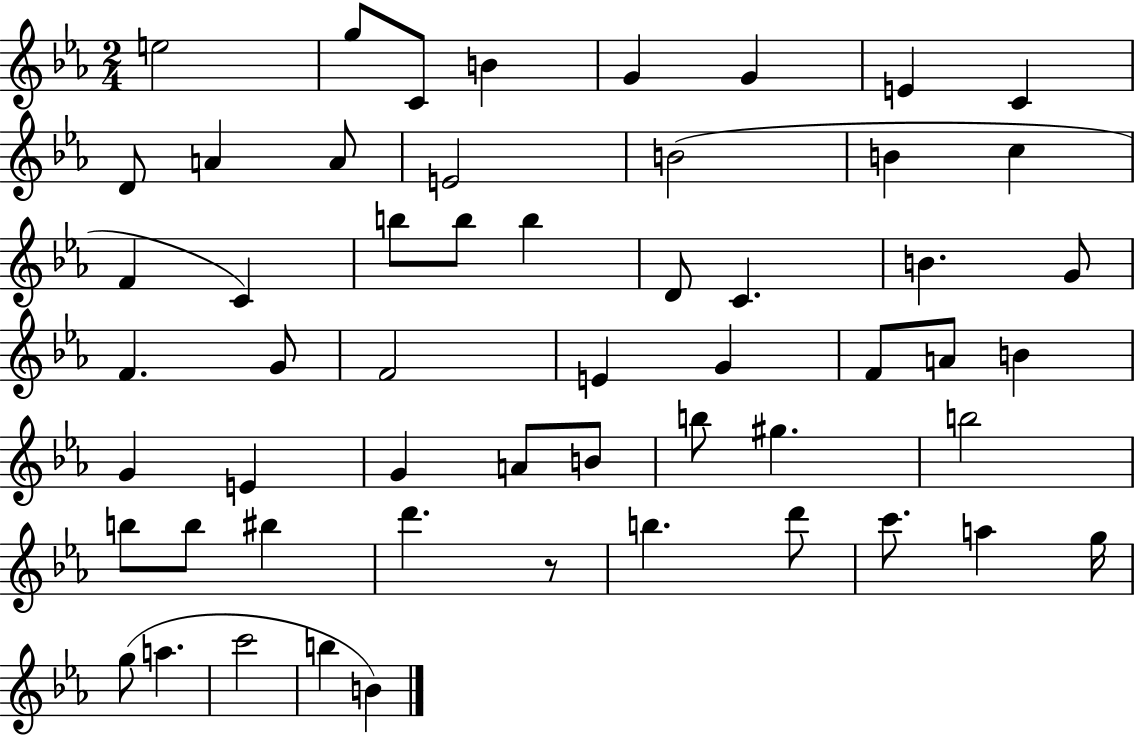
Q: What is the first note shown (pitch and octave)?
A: E5